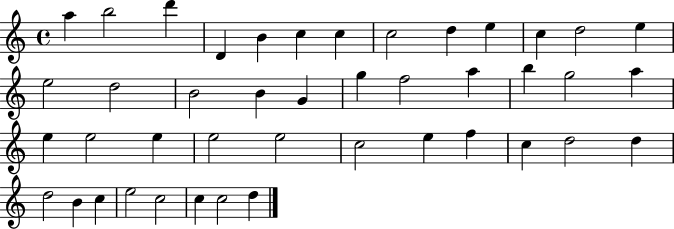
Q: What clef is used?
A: treble